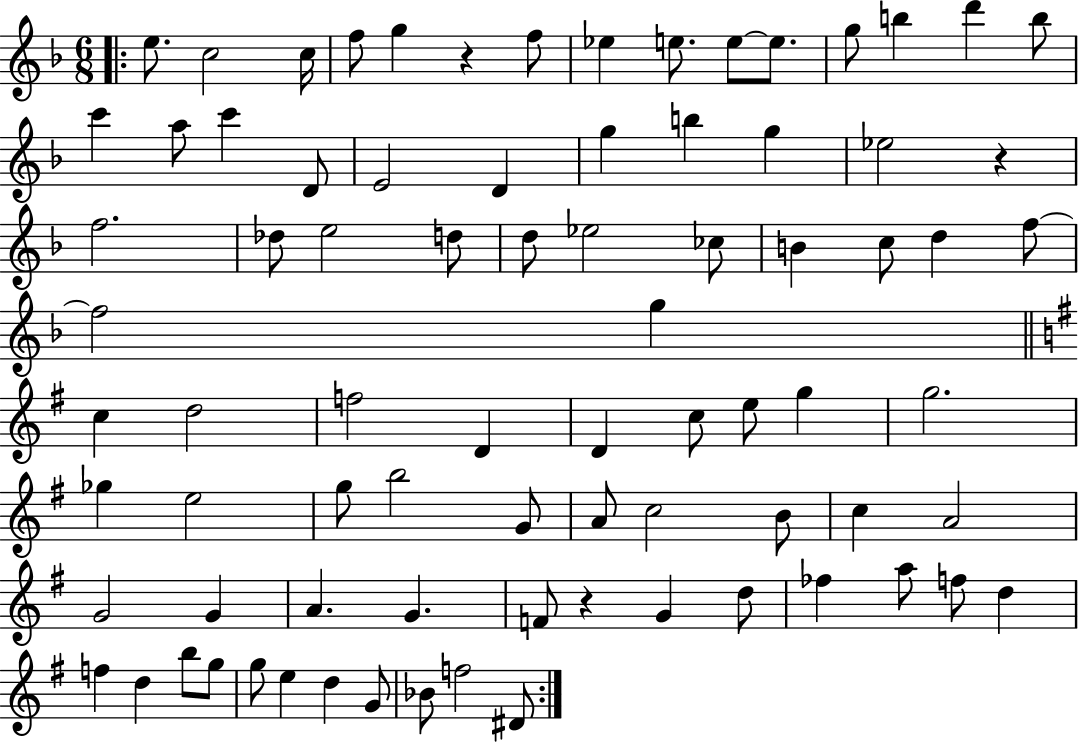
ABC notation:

X:1
T:
M:6/8
L:1/8
K:F
|: e3/2 c4 c/2 | f g2 z2 f | _e2 =e3/2 =e- =e3/2 | g =b2 d'2 =b |
c'2 a c'2 D | E4 D2 | g2 =b2 g2 | _e4 z2 |
f6 | _d e4 =d | d _e4 _c | =B2 c d2 f- |
f4 g2 ||
K:G
c2 d4 | =f4 D2 | D2 c e g2 | g6 |
_g2 e4 | g b4 G | A c4 B | c2 A4 |
G4 G2 | A3 G3 | =F z2 G2 d | _f2 a =f d2 |
=f2 d2 b g | g e2 d2 G | _B =f4 ^D :|